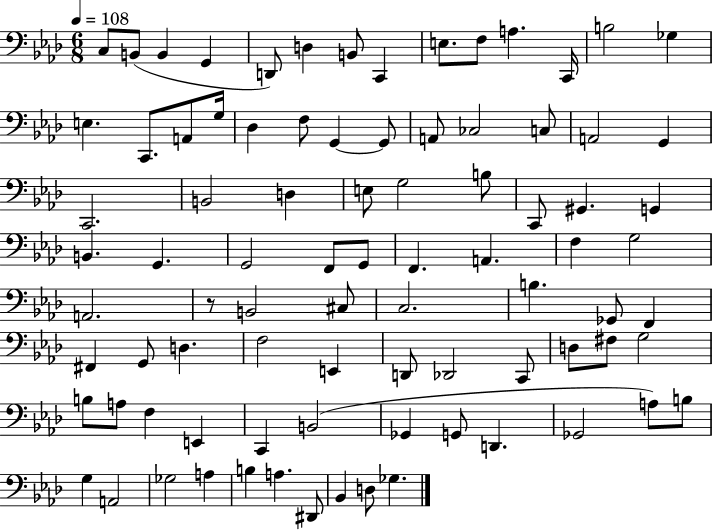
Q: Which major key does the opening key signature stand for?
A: Ab major